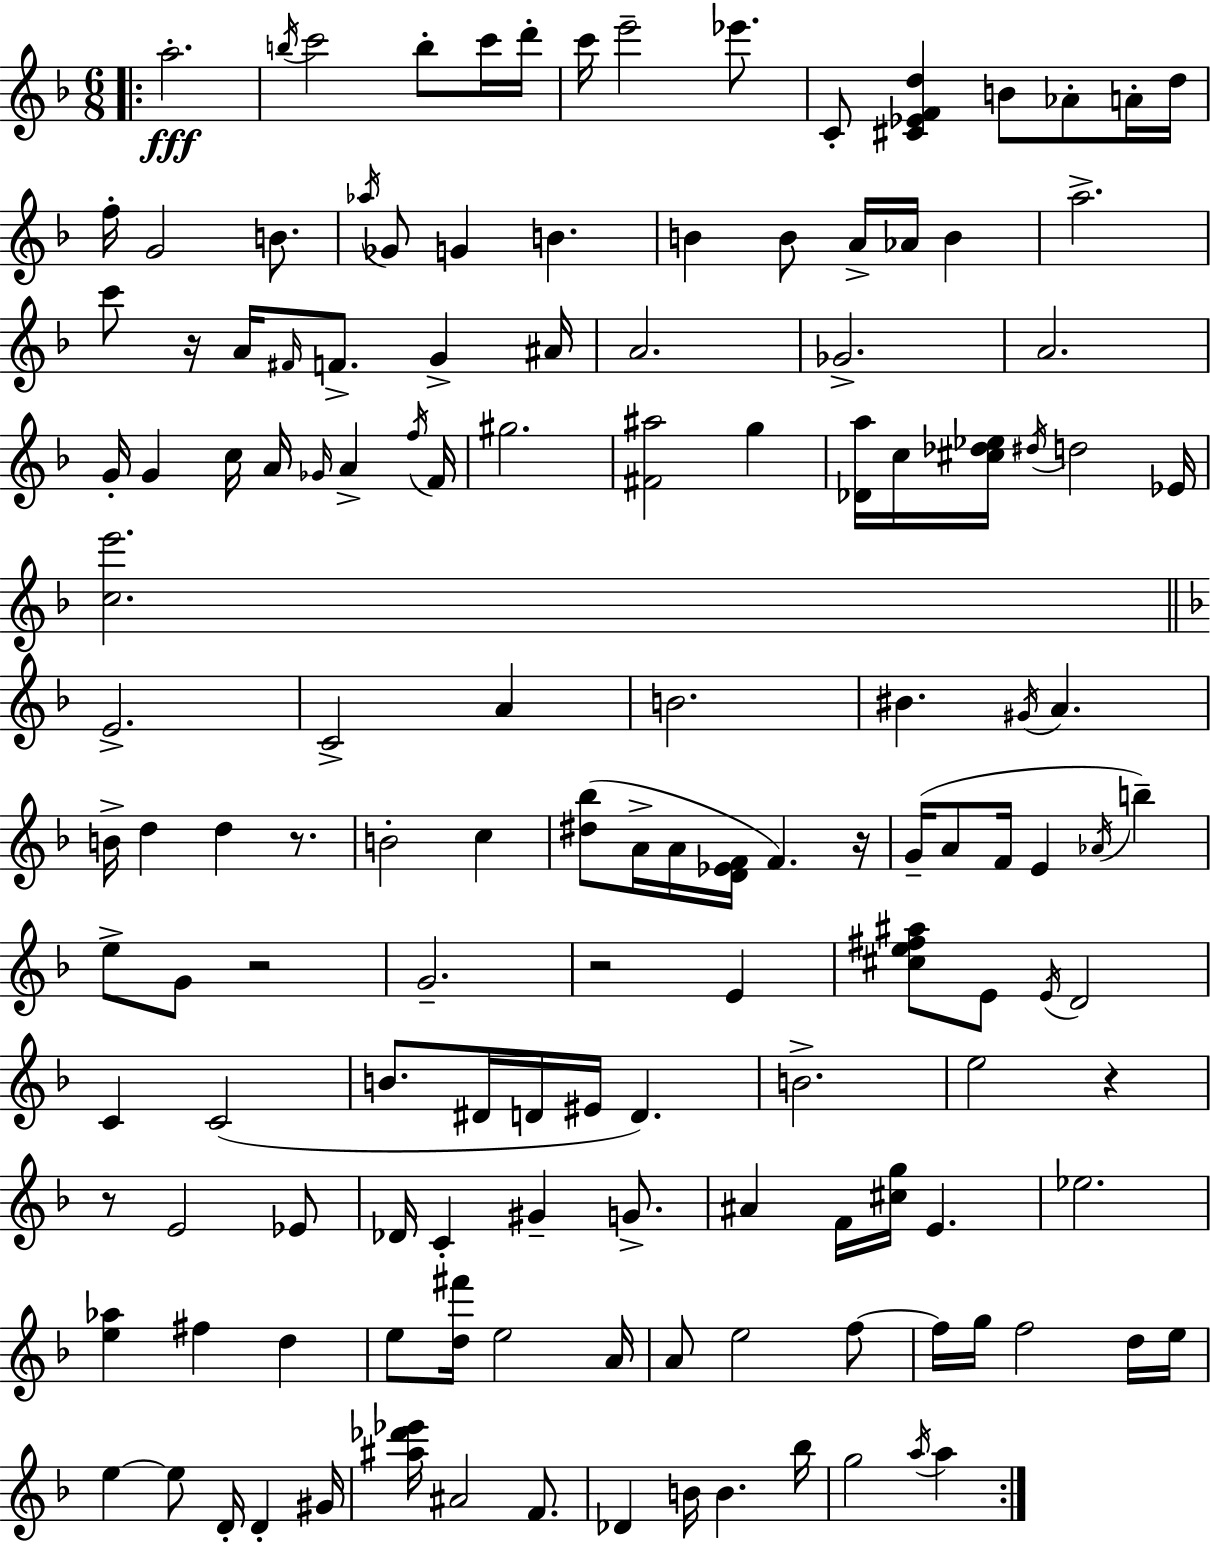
X:1
T:
M:6/8
L:1/8
K:F
|: !fff!.a6 | {/=b/2} c'4 .=b c'/2 .d'/2 | c'/2 !tenuto!e'4 _e'3/2 | .C [^C_EFd]2 =B ._A .=A/2 d/2 |
.f/2 G4 =B3/2 | {/_a/2} _G =G2 =B3 | =B2 =B !accent!A/2 _A/2 =B2 | !accent!a6 |
c' z/2 A/2 {^F/2} !accent!=F3/2 !accent!G2 ^A/2 | A6 | !accent!_G6 | A6 |
.G/2 G2 c/2 A/2 {_G/2} !accent!A2 {/f/2} F/2 | ^g6 | [^F^a]4 g2 | [_Da]/2 c/2 [^c_d_e]/2 {/^d/2} =d4 _E/2 |
[ce']6 ||
K:Dm
!accent!E6 | !accent!C4 A2 | =B6 | ^B3 {/^G/2} A3 |
!accent!=B/2 d2 d2 z3/2 | .=B4 c2 | ([^db] !accent!A/2 A/2 [=D_EF]/2 F3) z/2 | (!tenuto!G/2 A F/2 E2 {/_A/2} !tenuto!=b2) |
!accent!e G z4 | !tenuto!G6 | z4 E2 | [^ce^f^a] E {/E/2} D4 |
C2 (C4 | =B3/2 ^D/2 =D/2 ^E/2 =D3) | !accent!=B6 | e4 z2 |
z E4 _E | _D/2 .C2 !tenuto!^G2 !accent!=G3/2 | ^A2 F/2 [^cg]/2 E3 | _e6 |
[e_a]2 ^f2 d2 | e [d^f']/2 e4 A/2 | A e4 f- | f/2 g/2 f4 d/2 e/2 |
e2- e .D/2 .D2 ^G/2 | [^a_d'_e']/2 ^A4 F3/2 | _D2 =B/2 =B3 _b/2 | g4 {/a/2} a2 :|